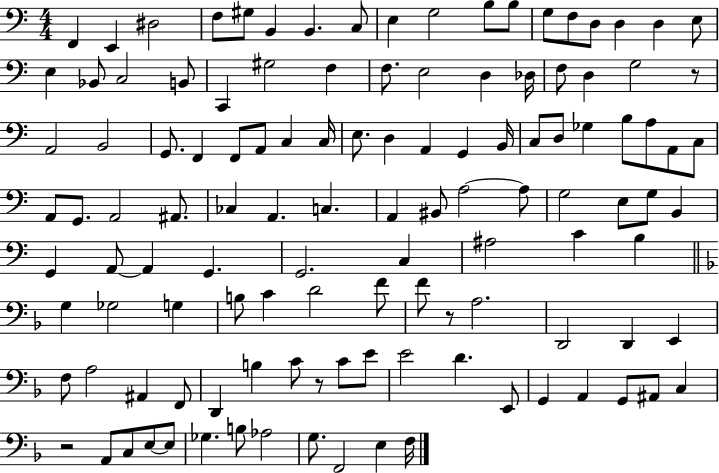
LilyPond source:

{
  \clef bass
  \numericTimeSignature
  \time 4/4
  \key c \major
  f,4 e,4 dis2 | f8 gis8 b,4 b,4. c8 | e4 g2 b8 b8 | g8 f8 d8 d4 d4 e8 | \break e4 bes,8 c2 b,8 | c,4 gis2 f4 | f8. e2 d4 des16 | f8 d4 g2 r8 | \break a,2 b,2 | g,8. f,4 f,8 a,8 c4 c16 | e8. d4 a,4 g,4 b,16 | c8 d8 ges4 b8 a8 a,8 c8 | \break a,8 g,8. a,2 ais,8. | ces4 a,4. c4. | a,4 bis,8 a2~ a8 | g2 e8 g8 b,4 | \break g,4 a,8~ a,4 g,4. | g,2. c4 | ais2 c'4 b4 | \bar "||" \break \key d \minor g4 ges2 g4 | b8 c'4 d'2 f'8 | f'8 r8 a2. | d,2 d,4 e,4 | \break f8 a2 ais,4 f,8 | d,4 b4 c'8 r8 c'8 e'8 | e'2 d'4. e,8 | g,4 a,4 g,8 ais,8 c4 | \break r2 a,8 c8 e8~ e8 | ges4. b8 aes2 | g8. f,2 e4 f16 | \bar "|."
}